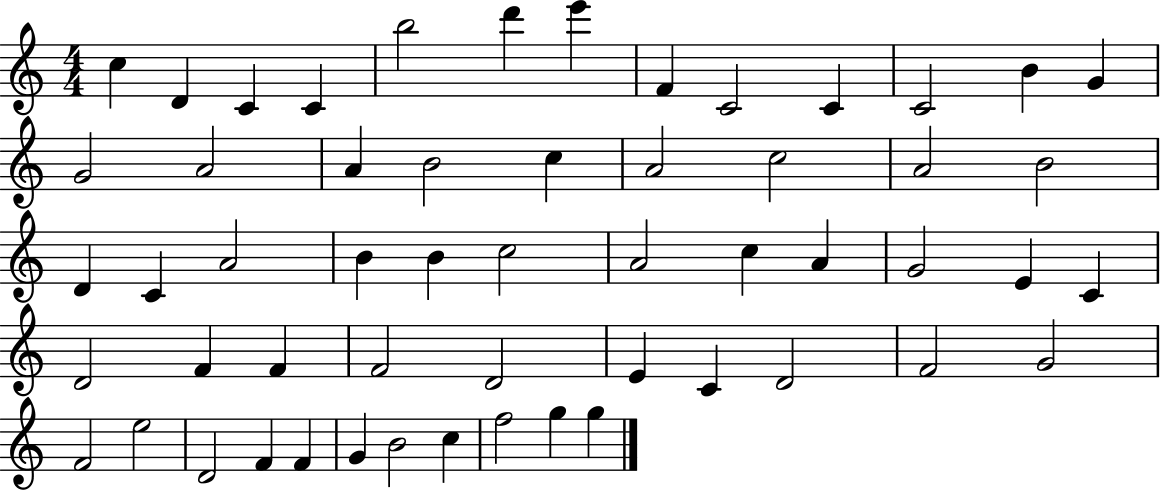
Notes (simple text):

C5/q D4/q C4/q C4/q B5/h D6/q E6/q F4/q C4/h C4/q C4/h B4/q G4/q G4/h A4/h A4/q B4/h C5/q A4/h C5/h A4/h B4/h D4/q C4/q A4/h B4/q B4/q C5/h A4/h C5/q A4/q G4/h E4/q C4/q D4/h F4/q F4/q F4/h D4/h E4/q C4/q D4/h F4/h G4/h F4/h E5/h D4/h F4/q F4/q G4/q B4/h C5/q F5/h G5/q G5/q